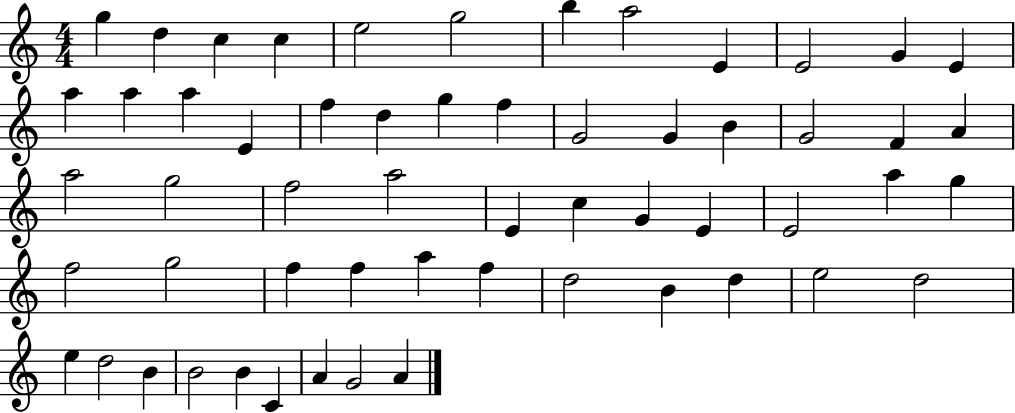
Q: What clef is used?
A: treble